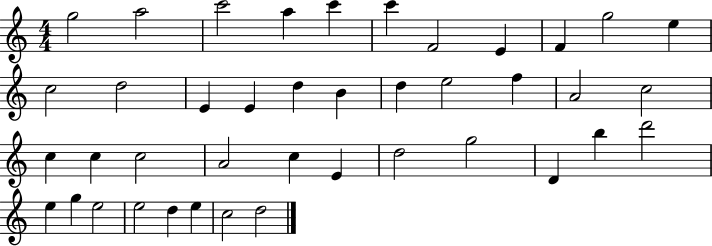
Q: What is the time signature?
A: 4/4